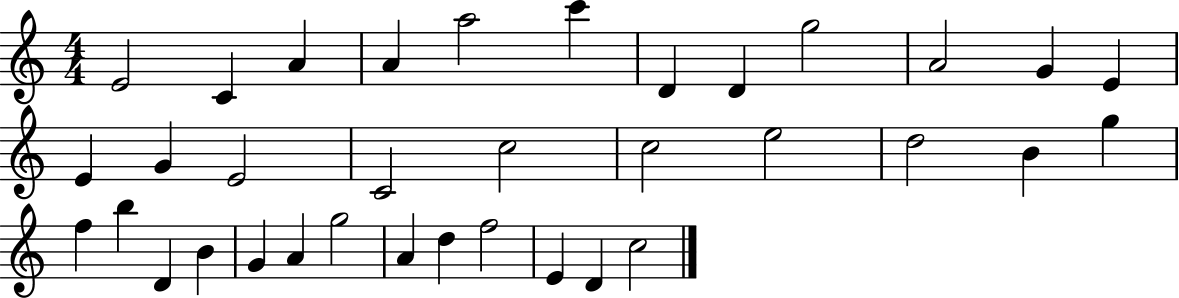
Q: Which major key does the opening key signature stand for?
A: C major